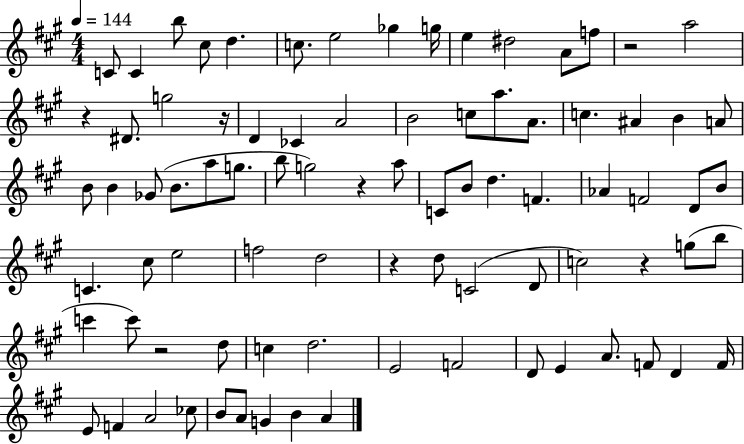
X:1
T:
M:4/4
L:1/8
Q:1/4=144
K:A
=C =C2 b ^c d3 | =c3/2 e4 _g2 =g/2 | e2 ^d4 A =f | z4 a4 |
z2 ^D3/2 =g4 z/2 | D2 _C2 A4 | B4 =c a3/2 A3/2 | =c3 ^A2 B2 =A |
B B2 (_G B3/2 a =g3/2 | b =g4) z2 a | =C B d3 =F3 | _A2 =F4 D B |
=C3 ^c e4 | =f4 d4 | z2 d (=C4 D | =c4) z2 (=g b |
=c'2 =c') z4 d | =c2 d6 | E4 =F4 | D E2 A3/2 =F D2 =F/2 |
E =F2 A4 _c | B A =G2 B2 A2 |]